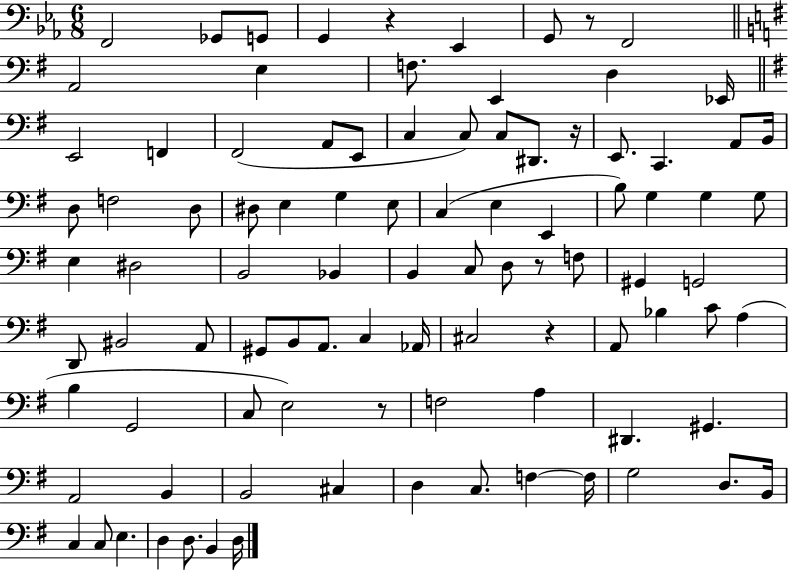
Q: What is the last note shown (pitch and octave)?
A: D3